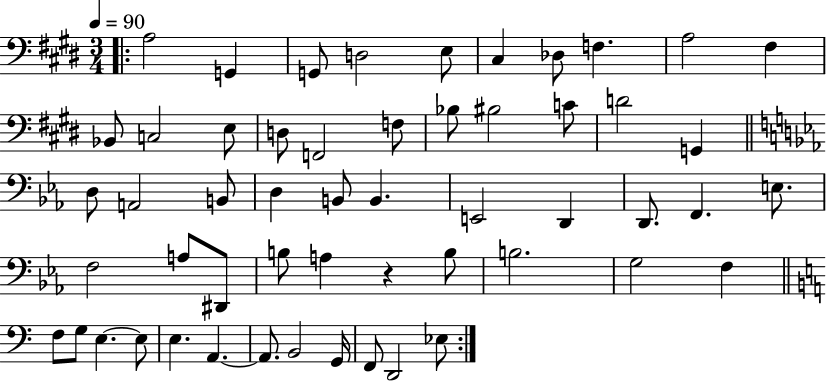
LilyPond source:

{
  \clef bass
  \numericTimeSignature
  \time 3/4
  \key e \major
  \tempo 4 = 90
  \repeat volta 2 { \bar ".|:" a2 g,4 | g,8 d2 e8 | cis4 des8 f4. | a2 fis4 | \break bes,8 c2 e8 | d8 f,2 f8 | bes8 bis2 c'8 | d'2 g,4 | \break \bar "||" \break \key ees \major d8 a,2 b,8 | d4 b,8 b,4. | e,2 d,4 | d,8. f,4. e8. | \break f2 a8 dis,8 | b8 a4 r4 b8 | b2. | g2 f4 | \break \bar "||" \break \key c \major f8 g8 e4.~ e8 | e4. a,4.~ | a,8. b,2 g,16 | f,8 d,2 ees8 | \break }
}